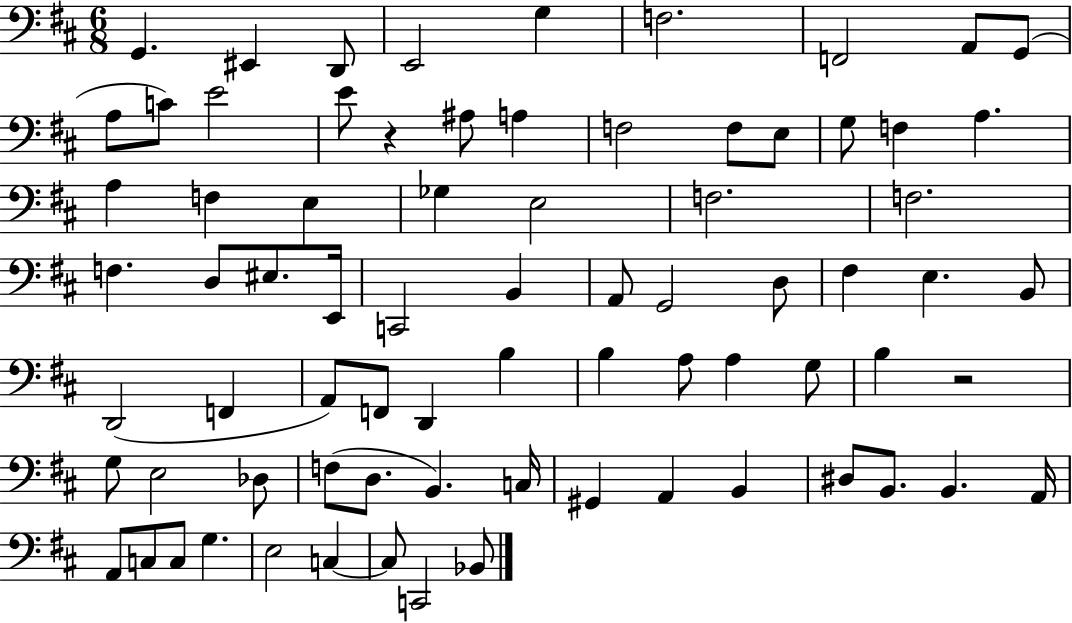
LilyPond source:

{
  \clef bass
  \numericTimeSignature
  \time 6/8
  \key d \major
  g,4. eis,4 d,8 | e,2 g4 | f2. | f,2 a,8 g,8( | \break a8 c'8) e'2 | e'8 r4 ais8 a4 | f2 f8 e8 | g8 f4 a4. | \break a4 f4 e4 | ges4 e2 | f2. | f2. | \break f4. d8 eis8. e,16 | c,2 b,4 | a,8 g,2 d8 | fis4 e4. b,8 | \break d,2( f,4 | a,8) f,8 d,4 b4 | b4 a8 a4 g8 | b4 r2 | \break g8 e2 des8 | f8( d8. b,4.) c16 | gis,4 a,4 b,4 | dis8 b,8. b,4. a,16 | \break a,8 c8 c8 g4. | e2 c4~ | c8 c,2 bes,8 | \bar "|."
}